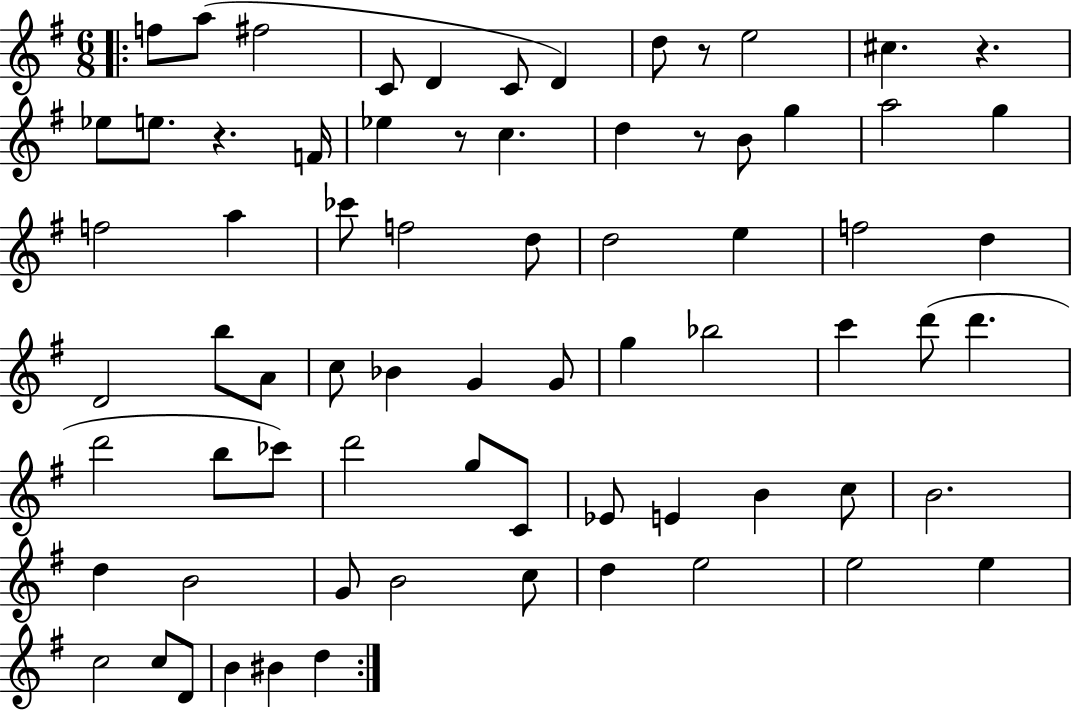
X:1
T:
M:6/8
L:1/8
K:G
|: =f (a ^f4 | C D2 C D2) | d z e4 | ^c3 z3 |
_e =e3/2 z3 =F/2 | _e2 z c3 | d2 z B g2 | a4 g2 |
=f4 a2 | _c' =f4 d | d4 e2 | =f4 d2 |
D4 b A | c _B2 G2 G | g2 _b4 | c'2 (d' d'3 |
d'4 b _c') | d'4 g C | _E =E2 B2 c | B6 |
d2 B4 | G B4 c | d2 e4 | e4 e2 |
c4 c D | B2 ^B2 d2 :|